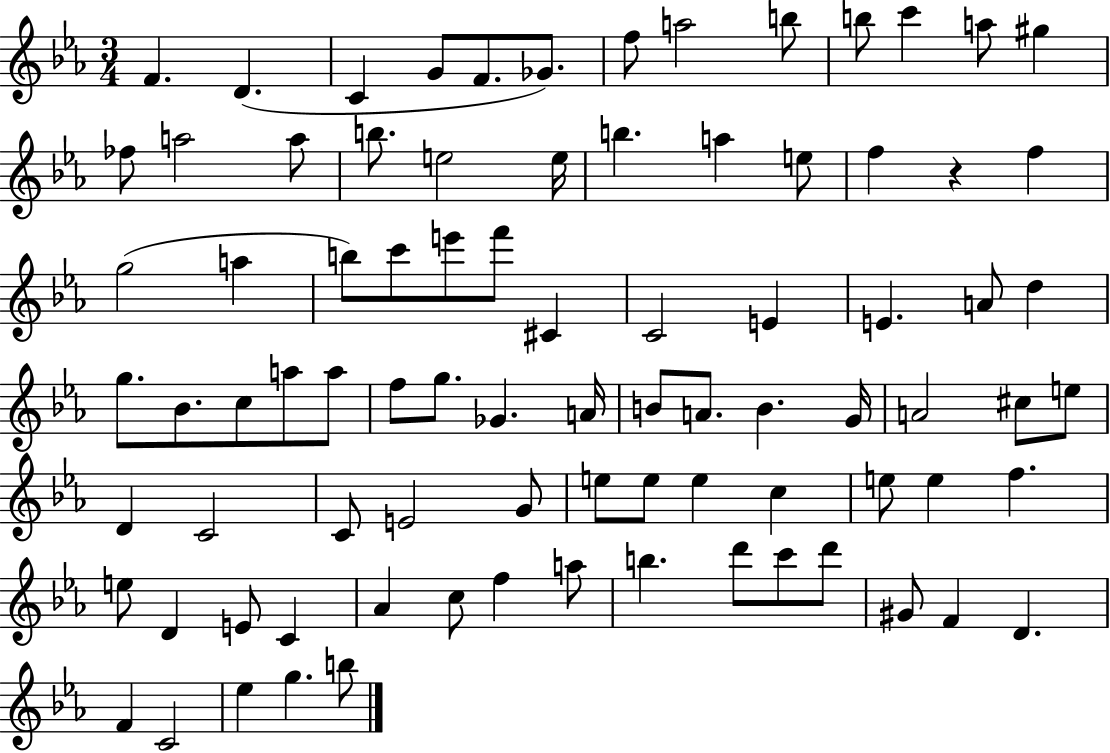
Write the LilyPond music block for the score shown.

{
  \clef treble
  \numericTimeSignature
  \time 3/4
  \key ees \major
  f'4. d'4.( | c'4 g'8 f'8. ges'8.) | f''8 a''2 b''8 | b''8 c'''4 a''8 gis''4 | \break fes''8 a''2 a''8 | b''8. e''2 e''16 | b''4. a''4 e''8 | f''4 r4 f''4 | \break g''2( a''4 | b''8) c'''8 e'''8 f'''8 cis'4 | c'2 e'4 | e'4. a'8 d''4 | \break g''8. bes'8. c''8 a''8 a''8 | f''8 g''8. ges'4. a'16 | b'8 a'8. b'4. g'16 | a'2 cis''8 e''8 | \break d'4 c'2 | c'8 e'2 g'8 | e''8 e''8 e''4 c''4 | e''8 e''4 f''4. | \break e''8 d'4 e'8 c'4 | aes'4 c''8 f''4 a''8 | b''4. d'''8 c'''8 d'''8 | gis'8 f'4 d'4. | \break f'4 c'2 | ees''4 g''4. b''8 | \bar "|."
}